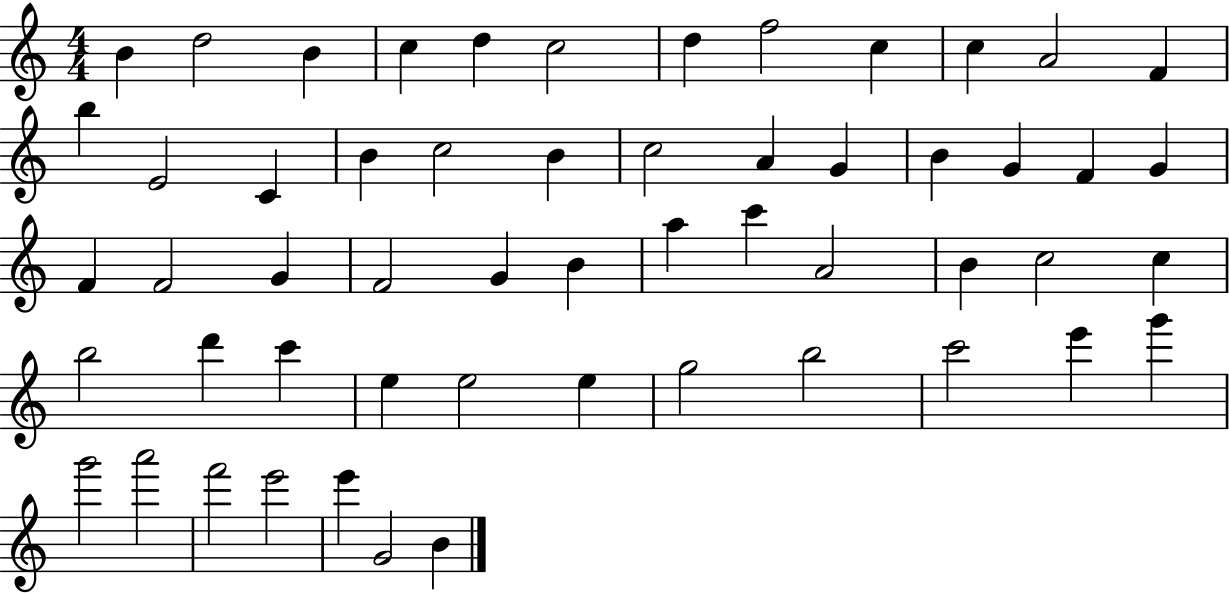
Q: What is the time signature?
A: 4/4